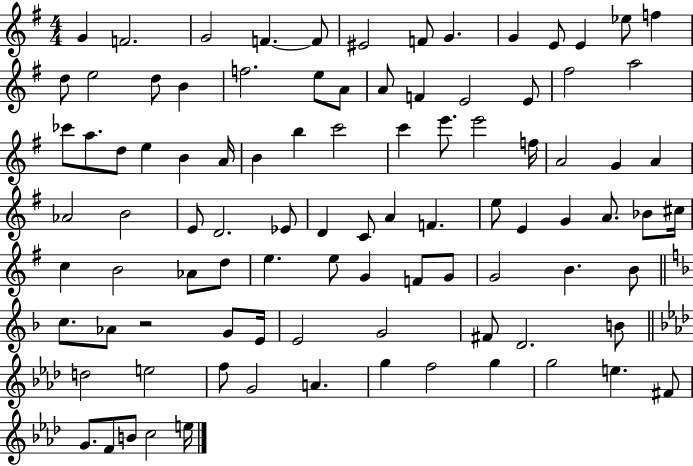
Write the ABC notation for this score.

X:1
T:
M:4/4
L:1/8
K:G
G2 =F6 | G4 =F3- =F | ^E4 =F G3 | G2 E E2 _e =f2 |
d e4 d B2 | =f6 e A | A =F2 E4 E | f4 a4 |
_c' a3/2 d e2 B2 A/2 | B2 b2 c'4 | c'2 e'3/2 e'4 =f/2 | A4 G2 A2 |
_A4 B4 | E D6 _E | D2 C A2 =F3 | e E2 G2 A3/2 _B ^c/2 |
c2 B4 _A d | e3 e G2 =F G | G4 B3 B ||
K:F
c3/2 _A z4 G E/2 | E4 G4 | ^F D6 =B ||
K:Fm
=d4 =e4 | f G4 =A3 | g2 f4 g2 | g4 =e3 ^F |
G3/2 F =B c4 =e/2 |]